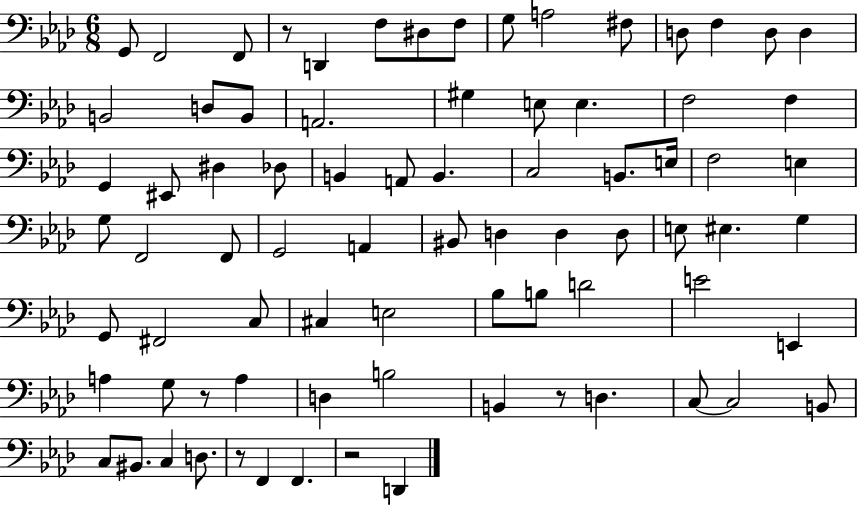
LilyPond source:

{
  \clef bass
  \numericTimeSignature
  \time 6/8
  \key aes \major
  g,8 f,2 f,8 | r8 d,4 f8 dis8 f8 | g8 a2 fis8 | d8 f4 d8 d4 | \break b,2 d8 b,8 | a,2. | gis4 e8 e4. | f2 f4 | \break g,4 eis,8 dis4 des8 | b,4 a,8 b,4. | c2 b,8. e16 | f2 e4 | \break g8 f,2 f,8 | g,2 a,4 | bis,8 d4 d4 d8 | e8 eis4. g4 | \break g,8 fis,2 c8 | cis4 e2 | bes8 b8 d'2 | e'2 e,4 | \break a4 g8 r8 a4 | d4 b2 | b,4 r8 d4. | c8~ c2 b,8 | \break c8 bis,8. c4 d8. | r8 f,4 f,4. | r2 d,4 | \bar "|."
}